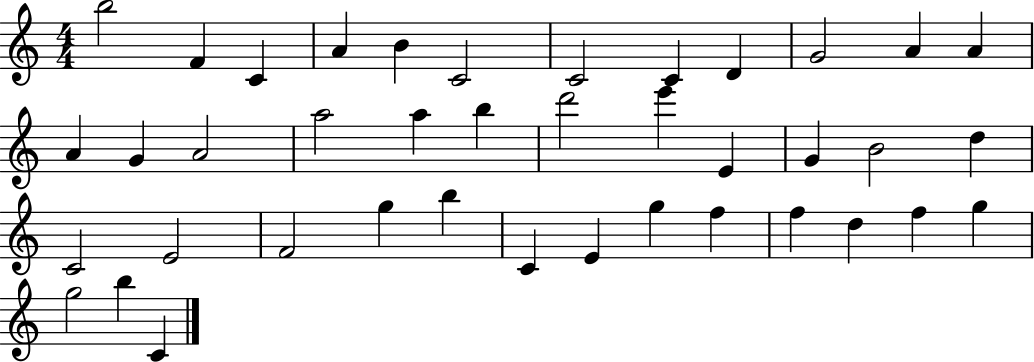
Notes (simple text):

B5/h F4/q C4/q A4/q B4/q C4/h C4/h C4/q D4/q G4/h A4/q A4/q A4/q G4/q A4/h A5/h A5/q B5/q D6/h E6/q E4/q G4/q B4/h D5/q C4/h E4/h F4/h G5/q B5/q C4/q E4/q G5/q F5/q F5/q D5/q F5/q G5/q G5/h B5/q C4/q